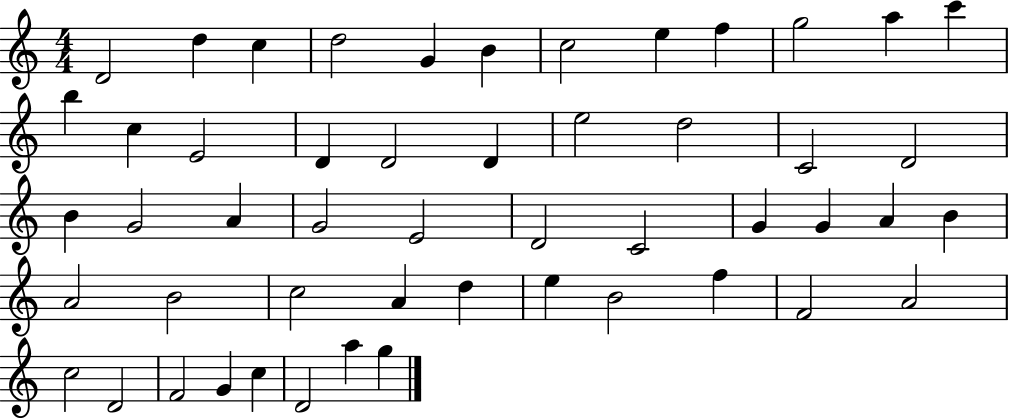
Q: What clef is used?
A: treble